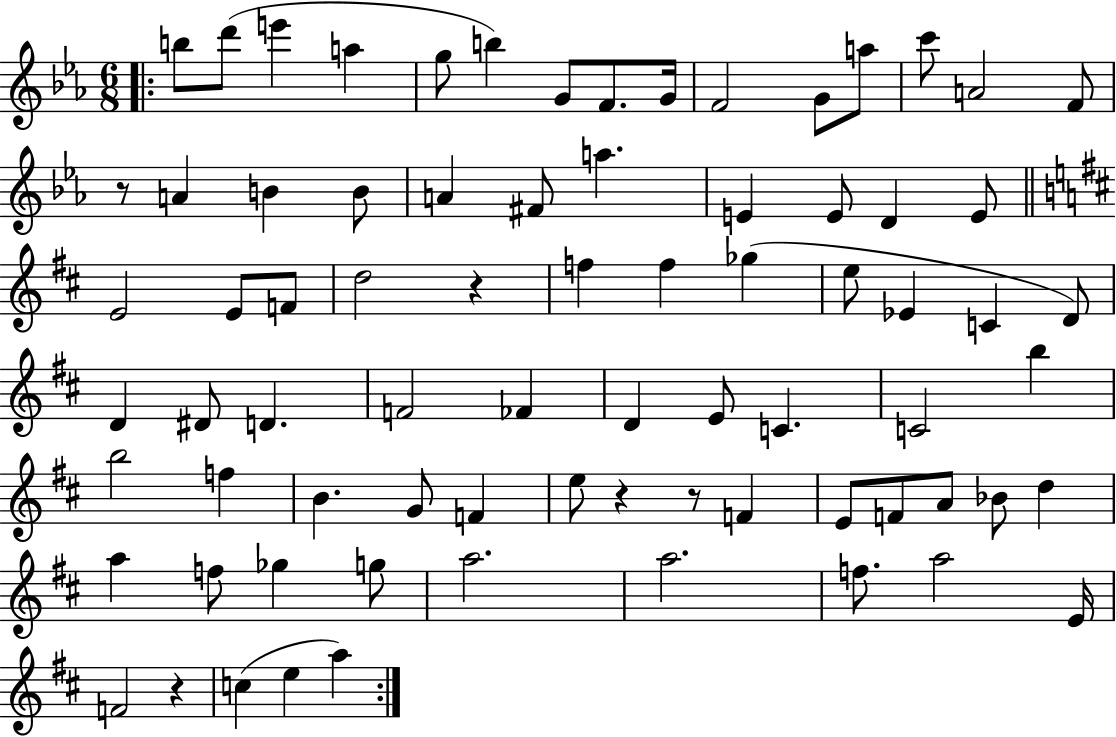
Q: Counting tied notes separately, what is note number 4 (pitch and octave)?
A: A5